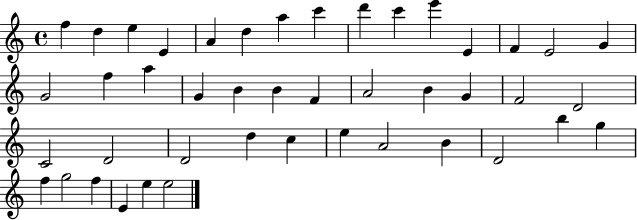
X:1
T:
M:C
L:1/8
K:C
f2 d2 e2 E2 | A2 d2 a2 c'2 | d'2 c'2 e'2 E2 | F2 E4 G2 |
G4 f2 a2 | G2 B2 B2 F2 | A4 B2 G2 | F4 D4 |
C4 D4 | D4 d2 c2 | e2 A4 B2 | D4 b2 g2 |
f2 g4 f2 | E2 e2 e4 |]